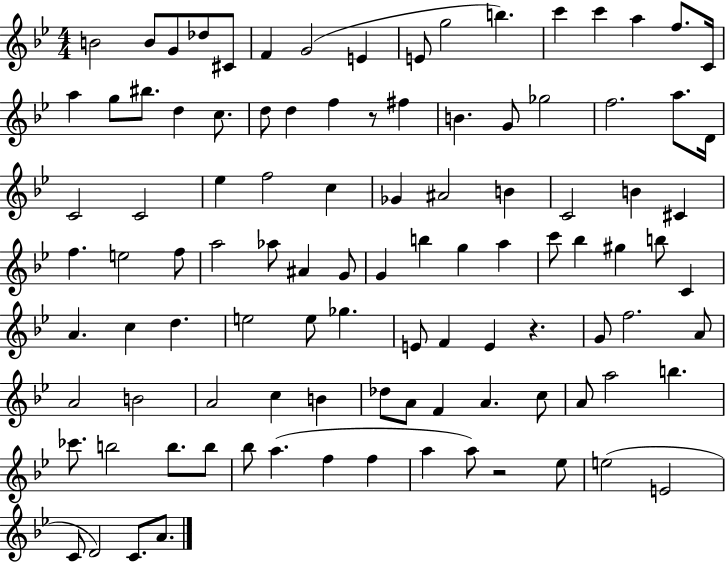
B4/h B4/e G4/e Db5/e C#4/e F4/q G4/h E4/q E4/e G5/h B5/q. C6/q C6/q A5/q F5/e. C4/s A5/q G5/e B#5/e. D5/q C5/e. D5/e D5/q F5/q R/e F#5/q B4/q. G4/e Gb5/h F5/h. A5/e. D4/s C4/h C4/h Eb5/q F5/h C5/q Gb4/q A#4/h B4/q C4/h B4/q C#4/q F5/q. E5/h F5/e A5/h Ab5/e A#4/q G4/e G4/q B5/q G5/q A5/q C6/e Bb5/q G#5/q B5/e C4/q A4/q. C5/q D5/q. E5/h E5/e Gb5/q. E4/e F4/q E4/q R/q. G4/e F5/h. A4/e A4/h B4/h A4/h C5/q B4/q Db5/e A4/e F4/q A4/q. C5/e A4/e A5/h B5/q. Cb6/e. B5/h B5/e. B5/e Bb5/e A5/q. F5/q F5/q A5/q A5/e R/h Eb5/e E5/h E4/h C4/e D4/h C4/e. A4/e.